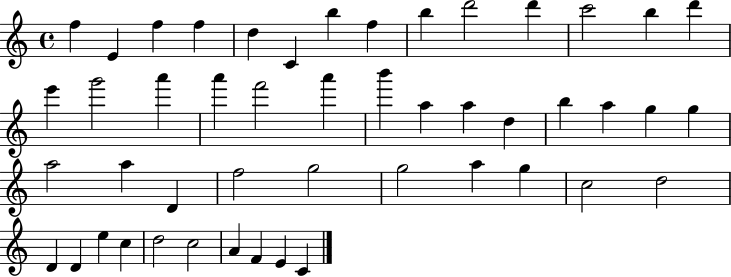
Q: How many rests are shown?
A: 0